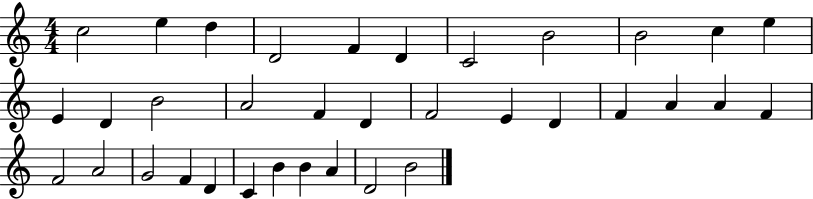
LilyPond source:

{
  \clef treble
  \numericTimeSignature
  \time 4/4
  \key c \major
  c''2 e''4 d''4 | d'2 f'4 d'4 | c'2 b'2 | b'2 c''4 e''4 | \break e'4 d'4 b'2 | a'2 f'4 d'4 | f'2 e'4 d'4 | f'4 a'4 a'4 f'4 | \break f'2 a'2 | g'2 f'4 d'4 | c'4 b'4 b'4 a'4 | d'2 b'2 | \break \bar "|."
}